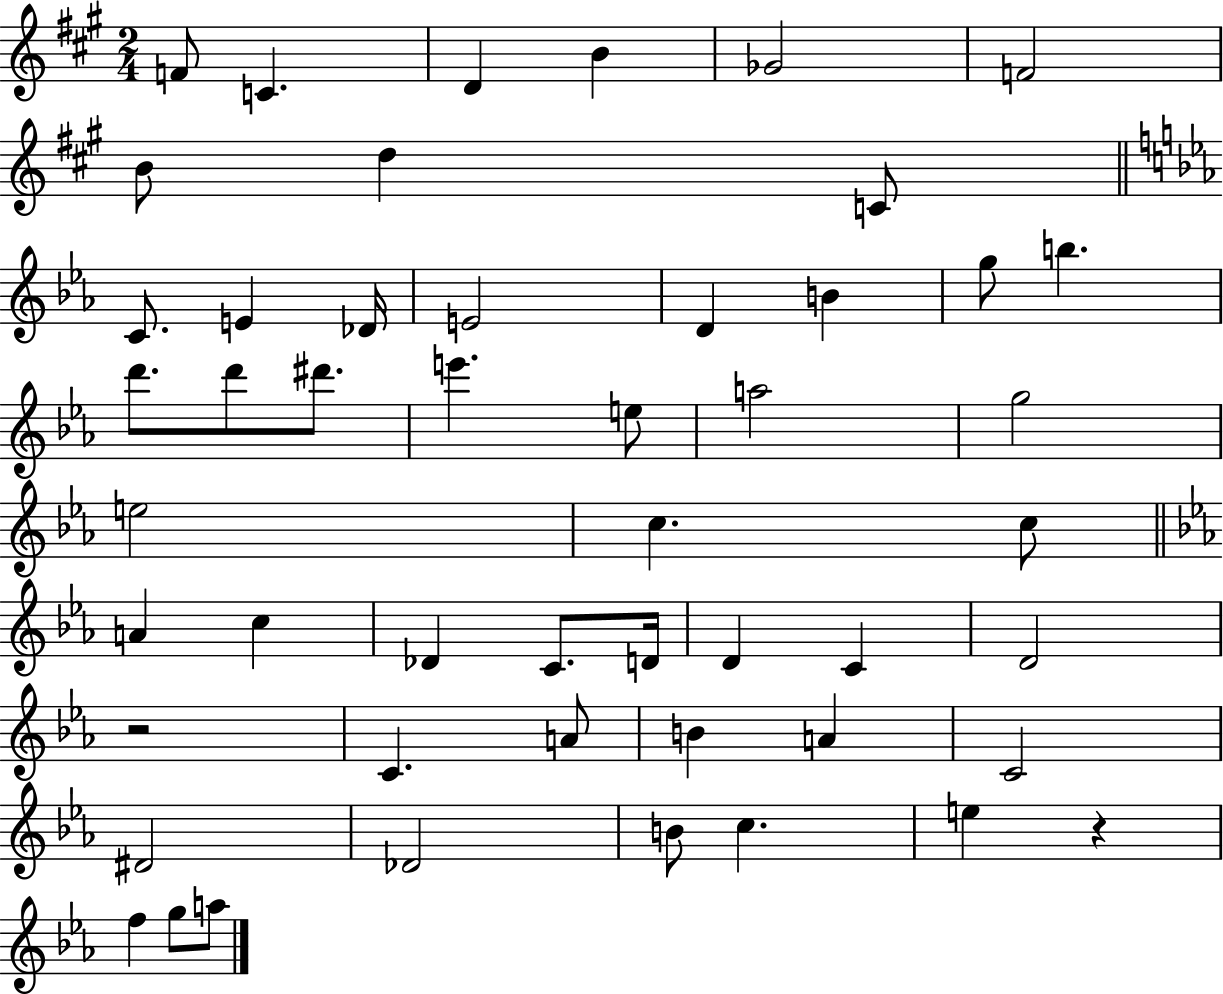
F4/e C4/q. D4/q B4/q Gb4/h F4/h B4/e D5/q C4/e C4/e. E4/q Db4/s E4/h D4/q B4/q G5/e B5/q. D6/e. D6/e D#6/e. E6/q. E5/e A5/h G5/h E5/h C5/q. C5/e A4/q C5/q Db4/q C4/e. D4/s D4/q C4/q D4/h R/h C4/q. A4/e B4/q A4/q C4/h D#4/h Db4/h B4/e C5/q. E5/q R/q F5/q G5/e A5/e